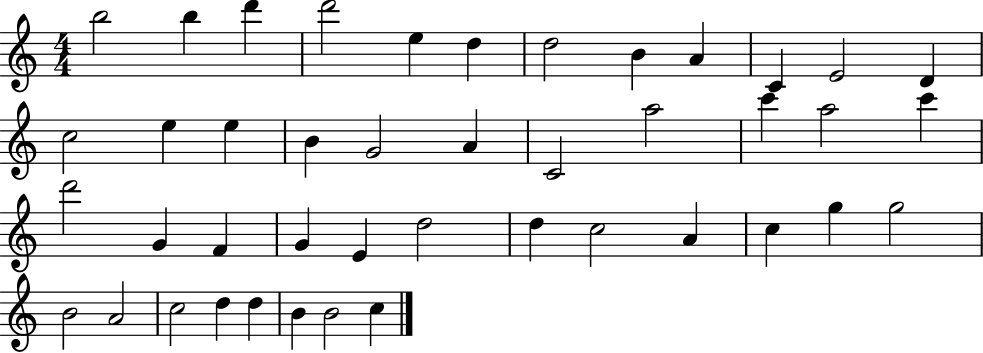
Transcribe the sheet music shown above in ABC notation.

X:1
T:
M:4/4
L:1/8
K:C
b4 b2 d'2 | d'4 e2 d2 | d4 B2 A2 | C2 E4 D2 |
c4 e2 e2 | B2 G4 A2 | C4 a4 | c'2 a4 c'2 |
d'4 G2 F2 | G2 E2 d4 | d2 c4 A2 | c2 g2 g4 |
B4 A4 | c4 d2 d2 | B2 B4 c2 |]